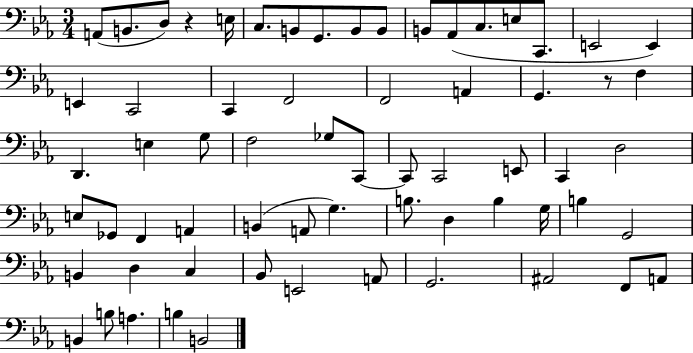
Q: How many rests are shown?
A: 2